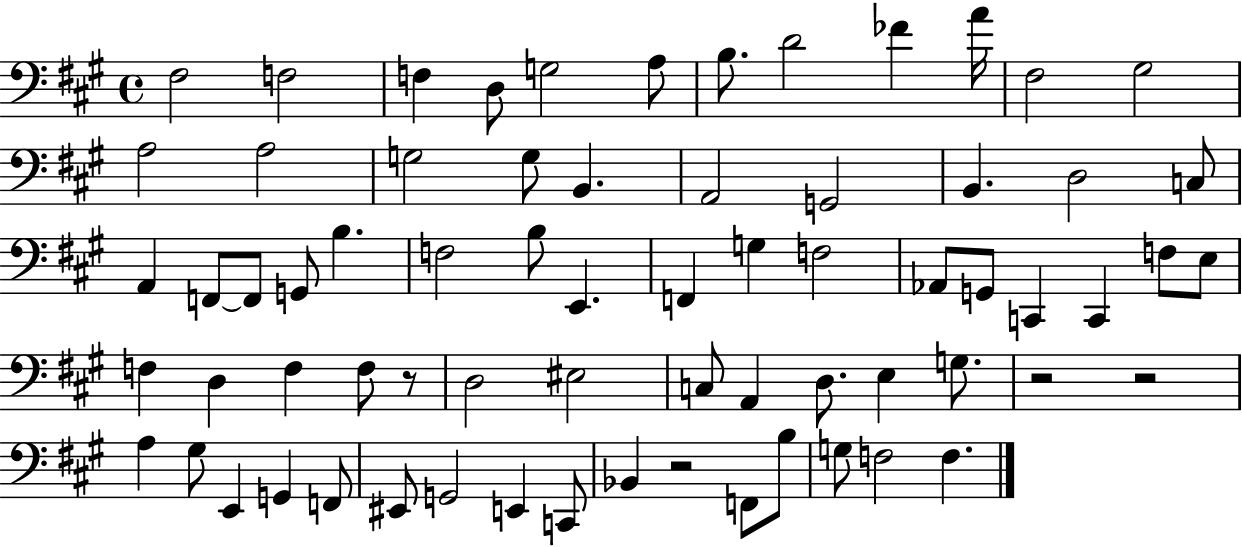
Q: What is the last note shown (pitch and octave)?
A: F3